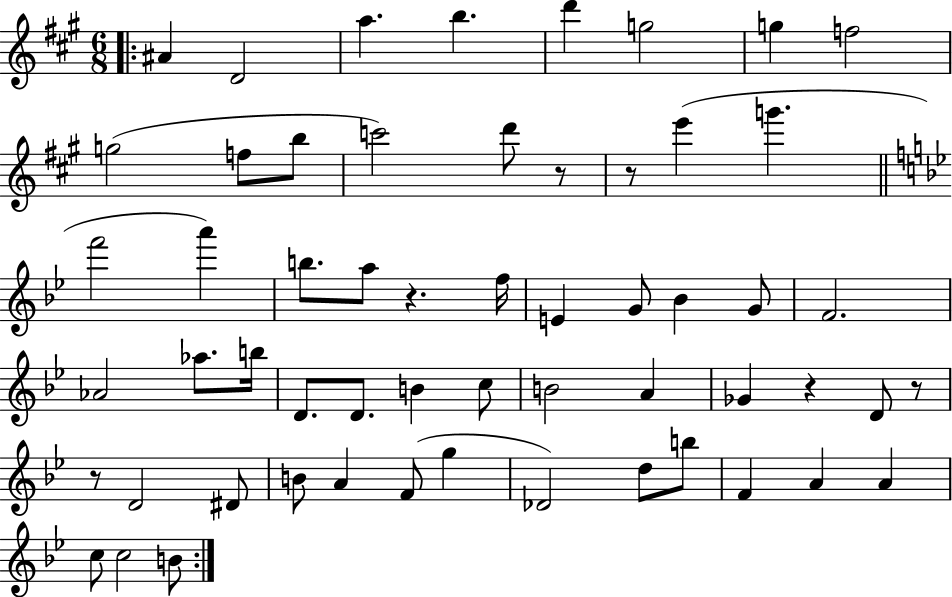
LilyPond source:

{
  \clef treble
  \numericTimeSignature
  \time 6/8
  \key a \major
  \repeat volta 2 { \bar ".|:" ais'4 d'2 | a''4. b''4. | d'''4 g''2 | g''4 f''2 | \break g''2( f''8 b''8 | c'''2) d'''8 r8 | r8 e'''4( g'''4. | \bar "||" \break \key g \minor f'''2 a'''4) | b''8. a''8 r4. f''16 | e'4 g'8 bes'4 g'8 | f'2. | \break aes'2 aes''8. b''16 | d'8. d'8. b'4 c''8 | b'2 a'4 | ges'4 r4 d'8 r8 | \break r8 d'2 dis'8 | b'8 a'4 f'8( g''4 | des'2) d''8 b''8 | f'4 a'4 a'4 | \break c''8 c''2 b'8 | }
}